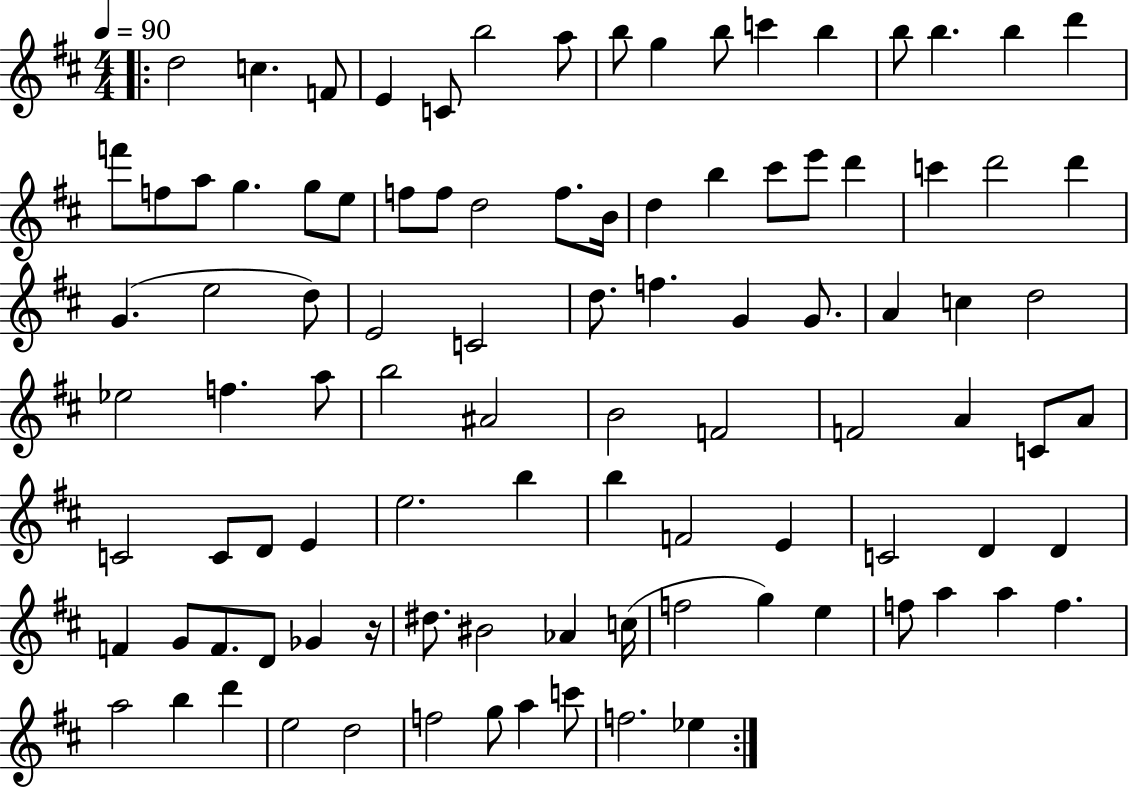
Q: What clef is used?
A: treble